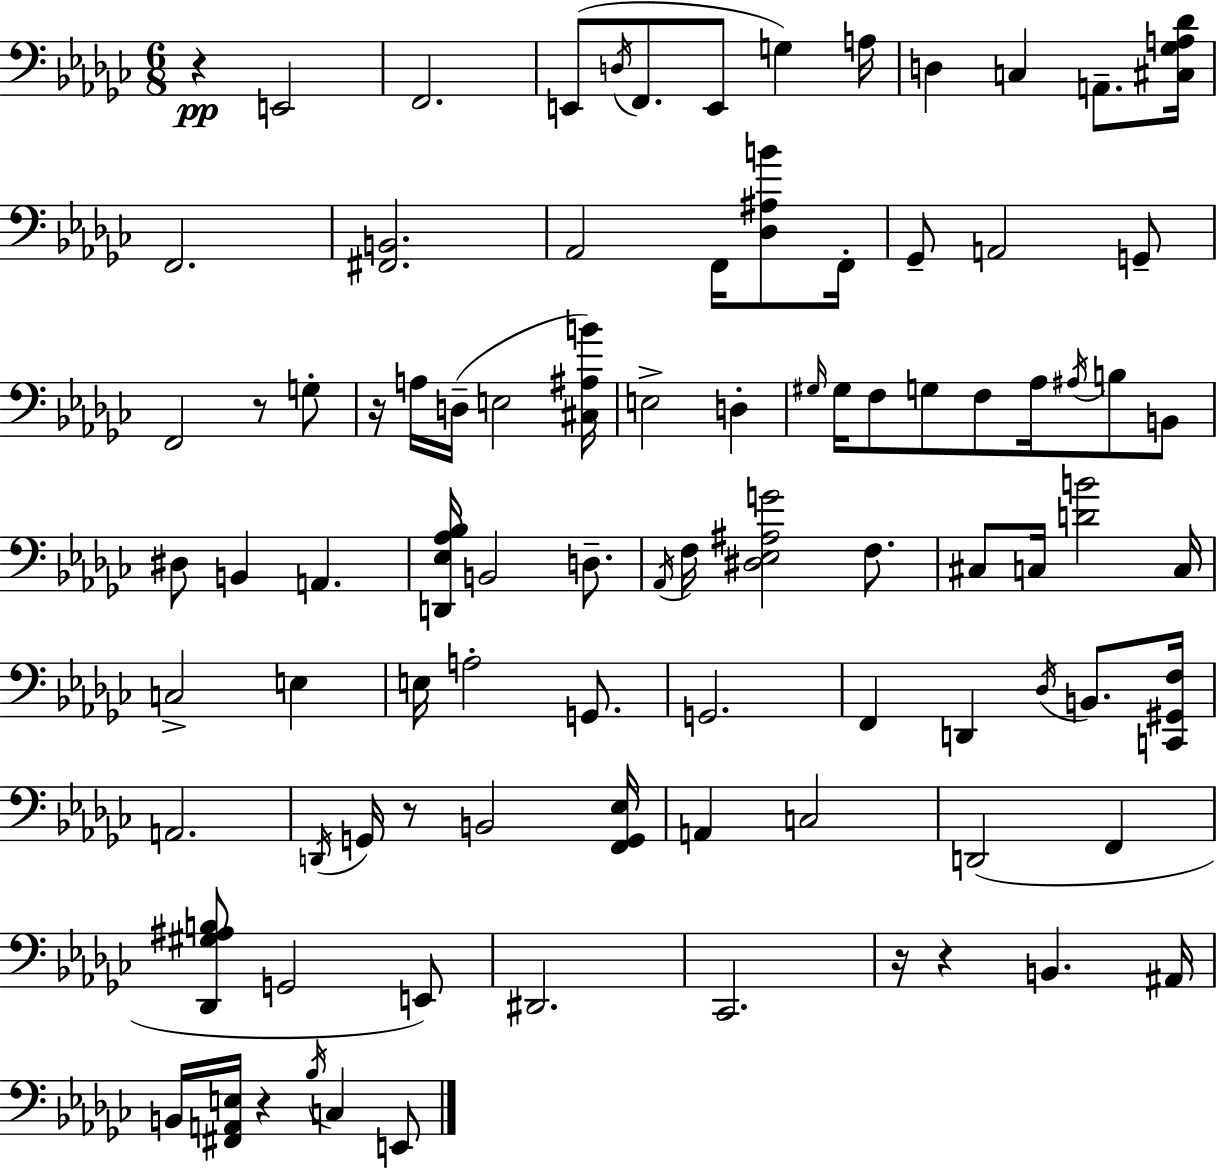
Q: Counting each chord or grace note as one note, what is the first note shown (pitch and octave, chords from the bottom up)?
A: E2